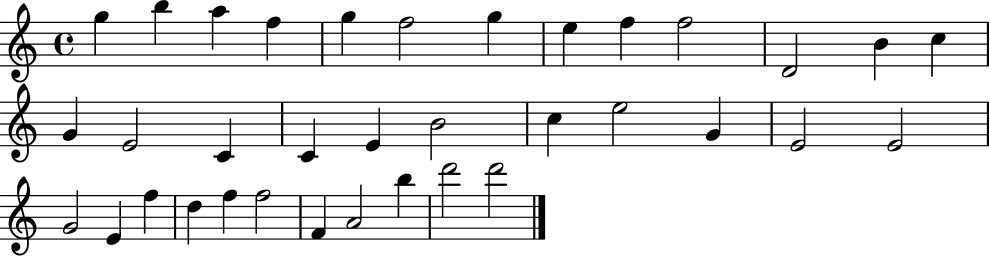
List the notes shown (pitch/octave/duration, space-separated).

G5/q B5/q A5/q F5/q G5/q F5/h G5/q E5/q F5/q F5/h D4/h B4/q C5/q G4/q E4/h C4/q C4/q E4/q B4/h C5/q E5/h G4/q E4/h E4/h G4/h E4/q F5/q D5/q F5/q F5/h F4/q A4/h B5/q D6/h D6/h